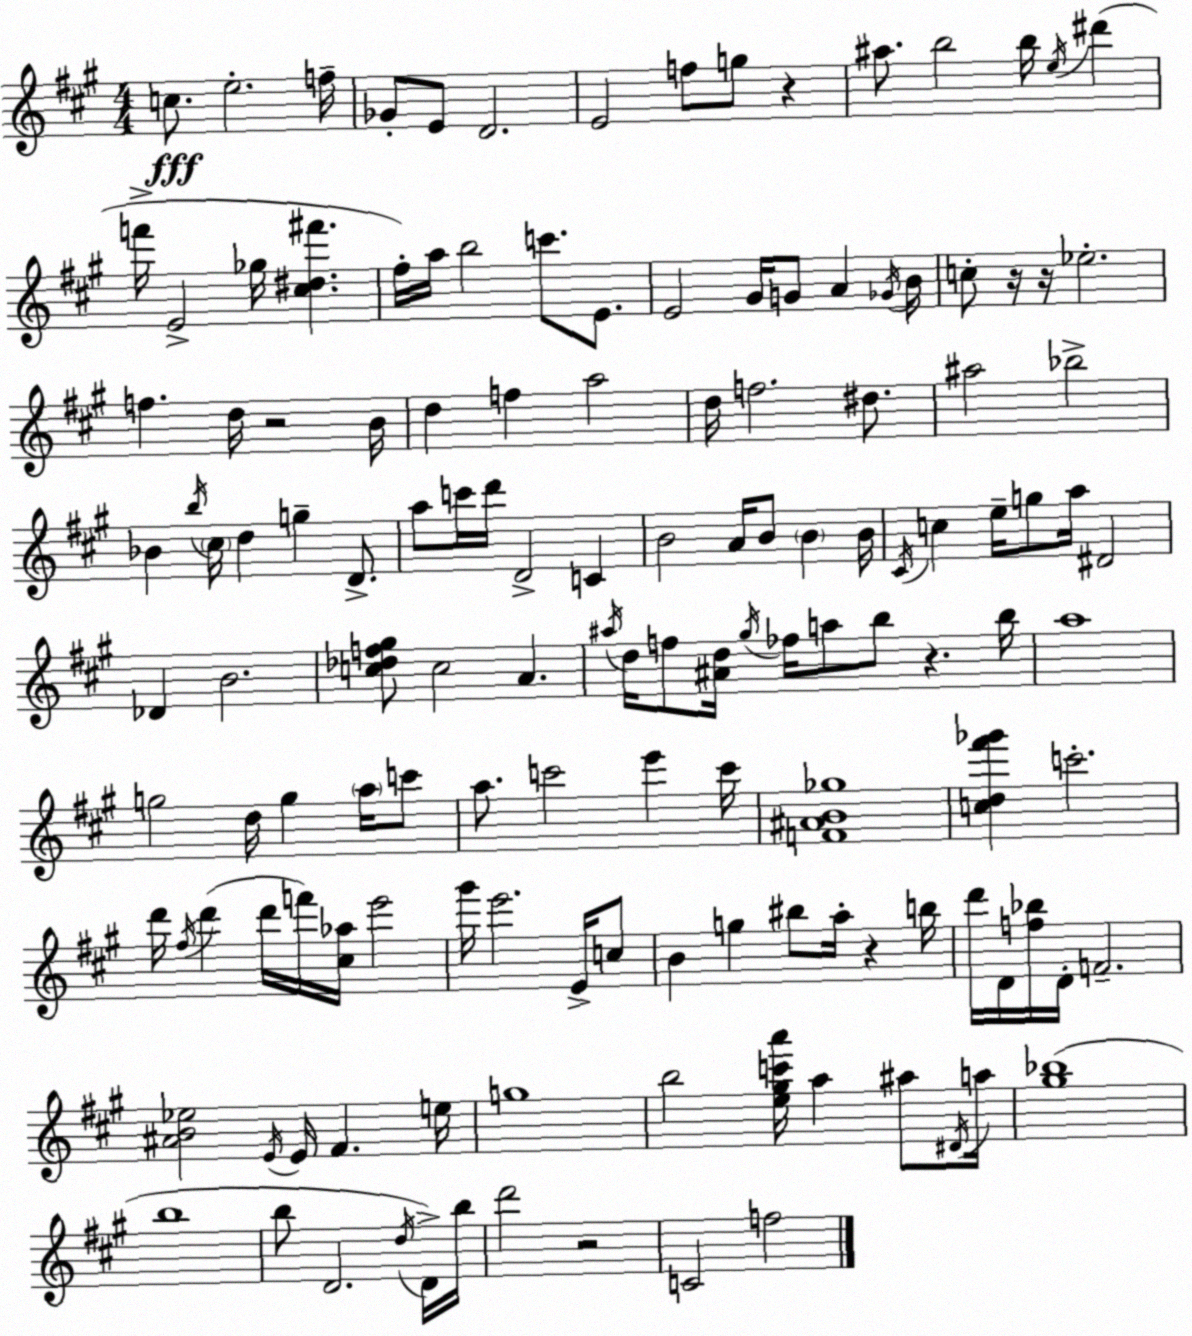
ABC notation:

X:1
T:
M:4/4
L:1/8
K:A
!fff!=c3/2 .e6 !tenuto!=f/2 | ._G E D6 | E4 =f =g z2 | ^a3/2 b4 b/2 {/e/2} (^d'2 |
!accent!=f'/2 !accent!E4 _g/2 [c^d^f']3 | .f/2) a/2 b4 =c'3/2 E3/2 | E4 G/2 =G A2 {/_G/2} B/2 | .=c z/2 z/2 ._e6 |
=f3 d/2 z4 B/2 | d2 =f2 a4 | d/2 =f6 ^d3/2 | ^a4 !accent!_b4 |
_B2 {/=b/2} c/2 d2 !tenuto!=g2 !accent!D3/2 | a =c'/2 d'/2 !accent!D4 =C2 | B4 A/2 B B2 B/2 | {/C/2} =c2 !tenuto!e/2 =g a/2 ^D4 |
_D2 B6 | [=c_d=fg] =c4 A3 | {/^a/2} d/2 =f [^Ad]/2 {/g/2} _f/2 =a b z3 b/2 | a8 |
=g4 d/2 =g2 a/2 =c' | a3/2 =c'4 e'2 =c'/2 | [=F^AB_g]8 | [=cdf'_g']2 .=c'6 |
d'/2 {/f/2} (d'2 d'/2 =f'/2) [c_a]/2 e'4 | g'/2 e'6 !accent!E/2 =c | B2 =g2 ^b .a/2 z2 =b/2 | d'/2 D/2 [=f_b]/2 .D/2 !tenuto!=F6 |
[^AB_e]4 {/=E/2} =E/2 F3 =e/2 | =g8 | b4 [eg=c'a']/2 a2 ^a {/^D/2} =a/2 | ([g_b]8 |
b8 | b D6 {/d/2} !accent!D/2) b/2 | d'4 z4 | =C4 =f4 |]